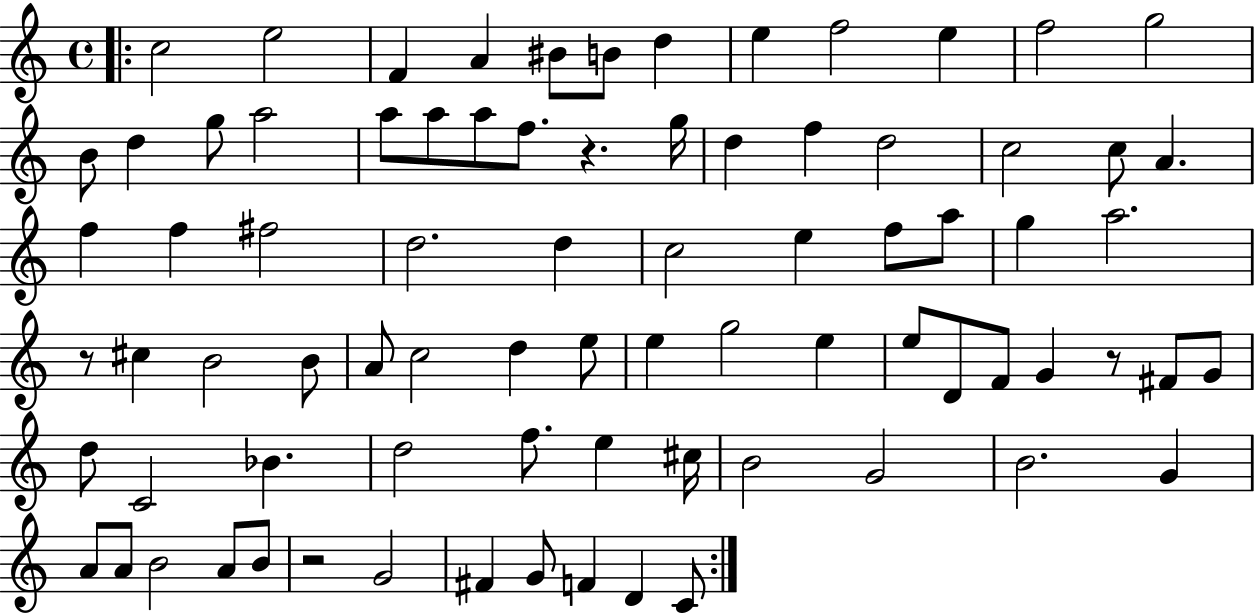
X:1
T:
M:C
L:1/8
K:C
|: c4 e4 | F2 A2 ^B =B d2 | e2 f4 e2 | f4 g4 |
B d2 g a4 | a a a f3/2 z3 g/2 | d2 f2 d4 | c4 c A3 |
f2 f2 ^f4 | d6 d2 | c4 e2 f a | g2 a6 |
z ^c2 B4 B | A c4 d2 e | e2 g4 e2 | e D F G2 z ^F G |
d C4 _B3 | d4 f3/2 e2 ^c/2 | B4 G4 | B6 G2 |
A A B4 A B | z4 G4 | ^F2 G =F2 D2 C :|